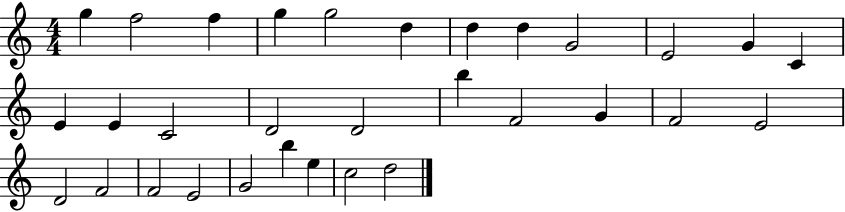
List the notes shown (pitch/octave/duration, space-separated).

G5/q F5/h F5/q G5/q G5/h D5/q D5/q D5/q G4/h E4/h G4/q C4/q E4/q E4/q C4/h D4/h D4/h B5/q F4/h G4/q F4/h E4/h D4/h F4/h F4/h E4/h G4/h B5/q E5/q C5/h D5/h